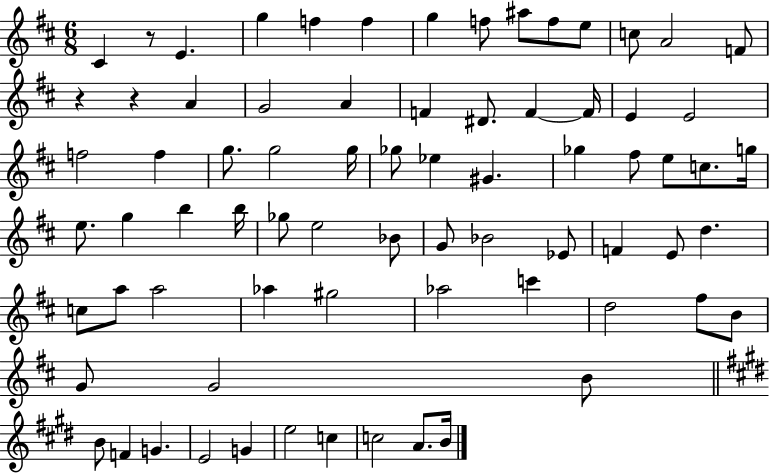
{
  \clef treble
  \numericTimeSignature
  \time 6/8
  \key d \major
  cis'4 r8 e'4. | g''4 f''4 f''4 | g''4 f''8 ais''8 f''8 e''8 | c''8 a'2 f'8 | \break r4 r4 a'4 | g'2 a'4 | f'4 dis'8. f'4~ f'16 | e'4 e'2 | \break f''2 f''4 | g''8. g''2 g''16 | ges''8 ees''4 gis'4. | ges''4 fis''8 e''8 c''8. g''16 | \break e''8. g''4 b''4 b''16 | ges''8 e''2 bes'8 | g'8 bes'2 ees'8 | f'4 e'8 d''4. | \break c''8 a''8 a''2 | aes''4 gis''2 | aes''2 c'''4 | d''2 fis''8 b'8 | \break g'8 g'2 b'8 | \bar "||" \break \key e \major b'8 f'4 g'4. | e'2 g'4 | e''2 c''4 | c''2 a'8. b'16 | \break \bar "|."
}